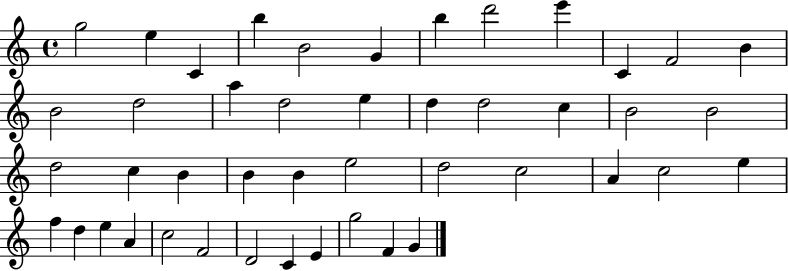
X:1
T:
M:C
L:1/8
K:C
g4 e2 C2 | b2 B4 G2 | b2 d'4 e'2 | C2 F4 B2 |
B4 d4 | a2 d4 e2 | d2 d4 c2 | B4 B4 |
d4 c2 B2 | B2 B2 e4 | d4 c4 | A2 c4 e2 |
f2 d2 e2 A2 | c4 F4 | D4 C2 E2 | g4 F2 G2 |]